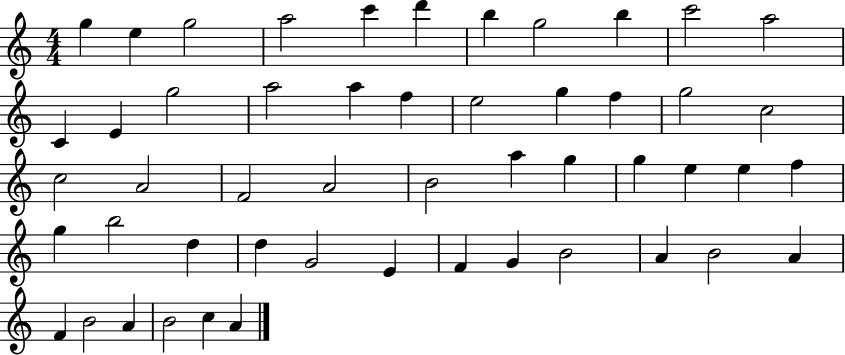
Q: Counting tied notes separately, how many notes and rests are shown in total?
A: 51